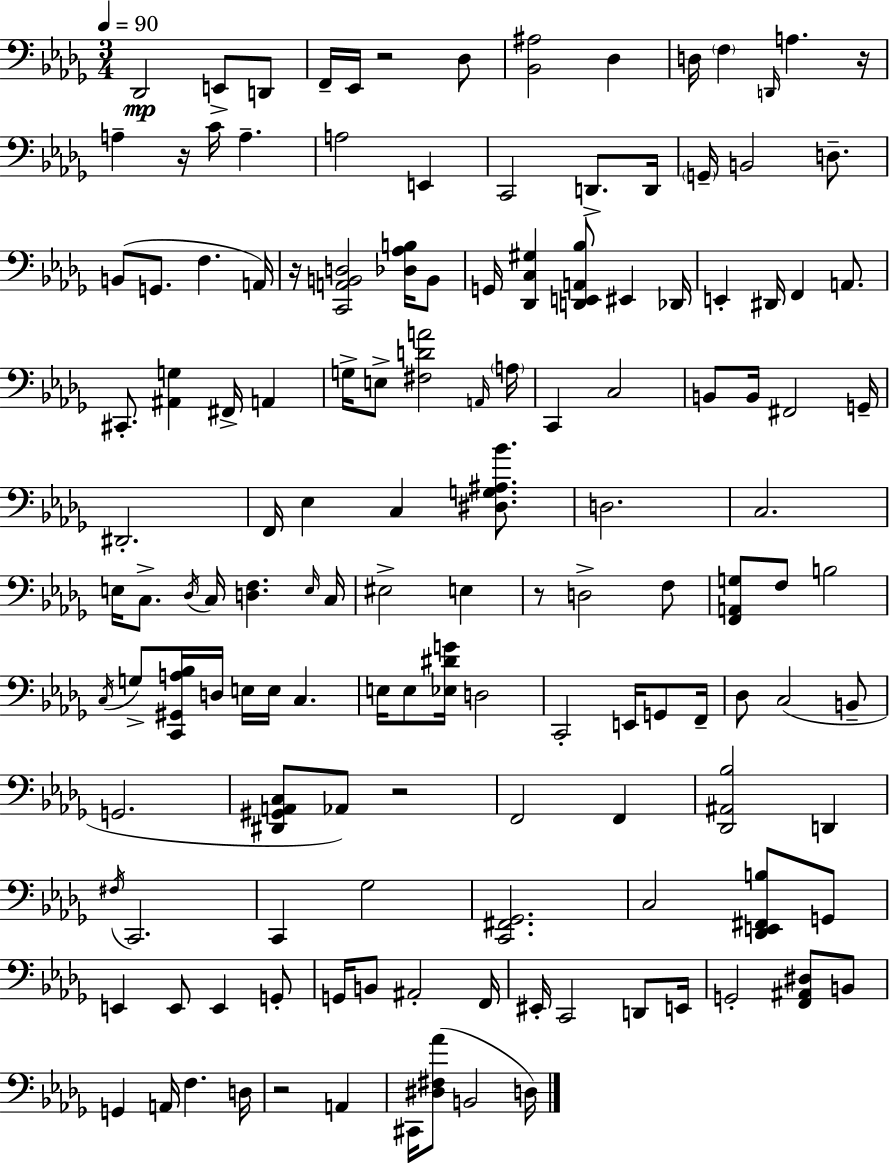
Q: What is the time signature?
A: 3/4